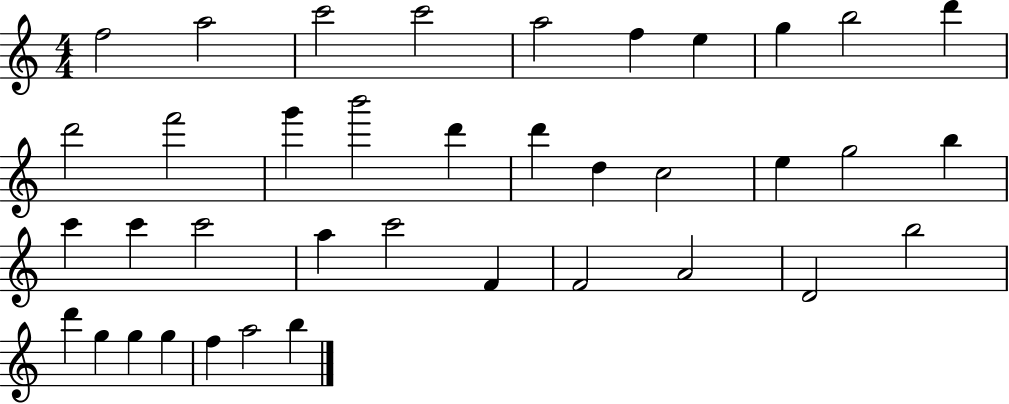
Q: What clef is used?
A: treble